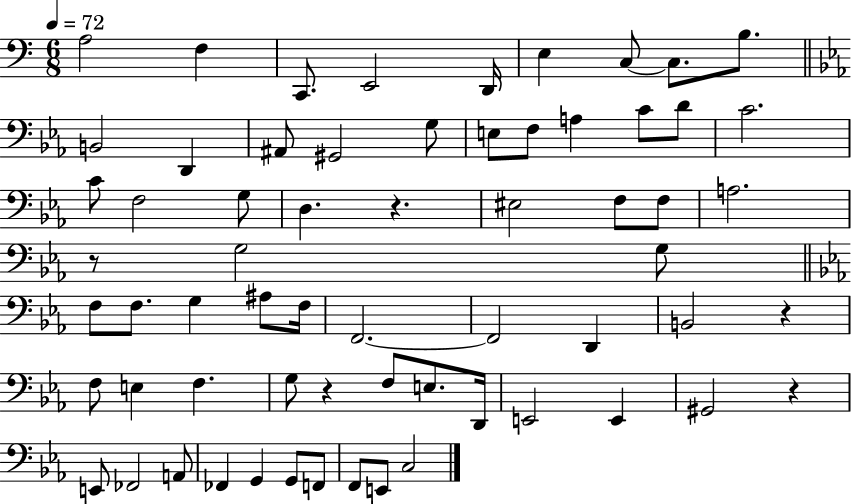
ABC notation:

X:1
T:
M:6/8
L:1/8
Q:1/4=72
K:C clef=bass
A,4 F,2 | C,,3/2 E,,4 D,,/2 | E,2 C,- C,3/2 B,3/2 ||
K:Eb clef=bass
=B,,4 D,,2 | ^A,, ^G,,4 =G, | =E, F, =A,2 C D | C6 |
C F,4 G, | D,3 z3 | ^E,4 F, F, | =A,6 |
z G,4 G, ||
K:Eb clef=bass
F, F,3/2 G,2 ^A, F,/2 | F,,6- | F,,4 D,,2 | =B,,4 z2 |
F, =E,2 F,3 | G, z2 F, =E,3/2 D,,/2 | =E,,4 =E,,2 | ^G,,4 z2 |
=E,, _F,,4 =A,, | _F,,2 G,,2 G,, =F,, | F,, =E,, C,4 |]